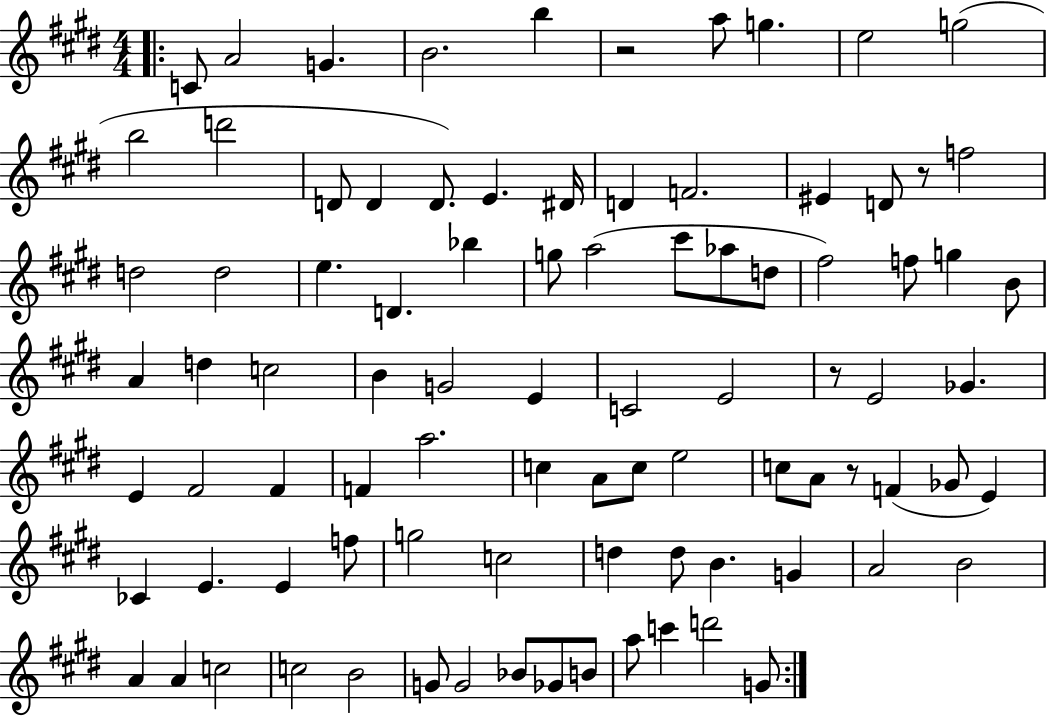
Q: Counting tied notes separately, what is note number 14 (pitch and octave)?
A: D4